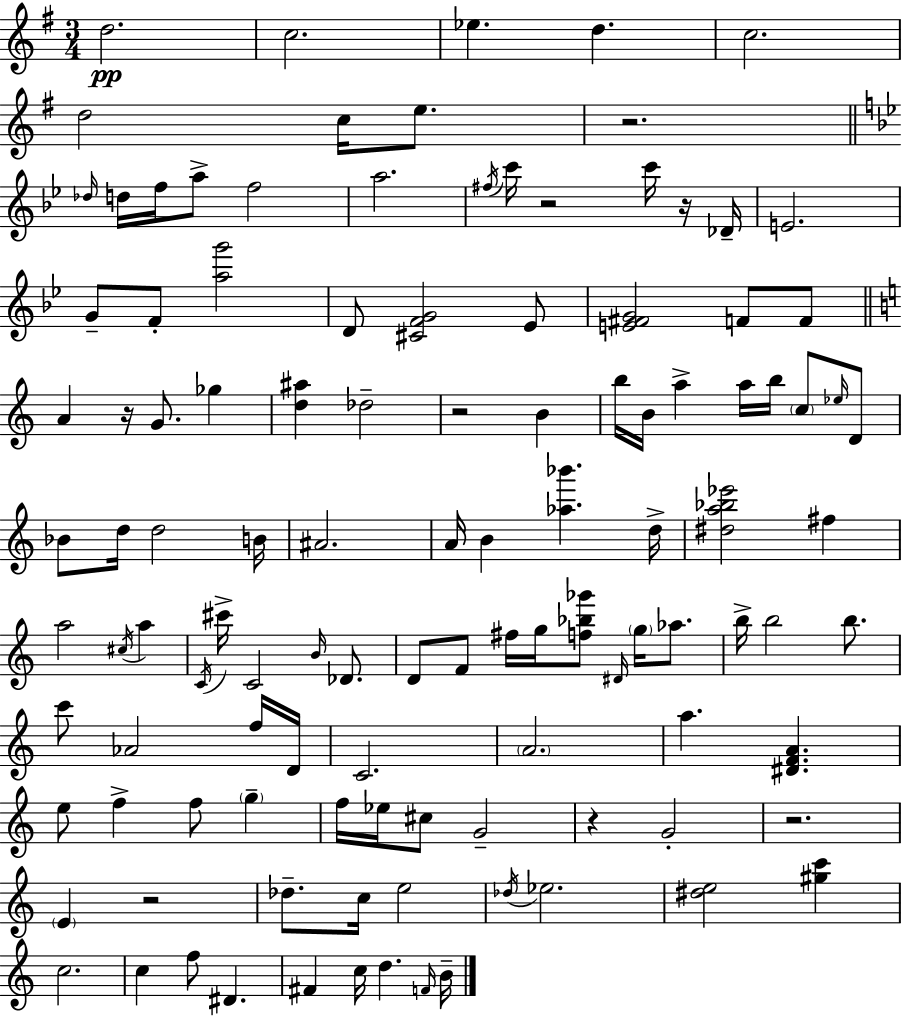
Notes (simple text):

D5/h. C5/h. Eb5/q. D5/q. C5/h. D5/h C5/s E5/e. R/h. {Db5/s} D5/s F5/s A5/e F5/h A5/h. {F#5/s} C6/s R/h C6/s R/s Db4/s E4/h. G4/e F4/e [A5,G6]/h D4/e [C#4,F4,G4]/h Eb4/e [E4,F#4,G4]/h F4/e F4/e A4/q R/s G4/e. Gb5/q [D5,A#5]/q Db5/h R/h B4/q B5/s B4/s A5/q A5/s B5/s C5/e {Eb5/s} D4/e Bb4/e D5/s D5/h B4/s A#4/h. A4/s B4/q [Ab5,Bb6]/q. D5/s [D#5,A5,Bb5,Eb6]/h F#5/q A5/h {C#5/s} A5/q {C4/s} C#6/s C4/h {B4/s} Db4/e. D4/e F4/e F#5/s G5/s [F5,Bb5,Gb6]/e {D#4/s} G5/s Ab5/e. B5/s B5/h B5/e. C6/e Ab4/h F5/s D4/s C4/h. A4/h. A5/q. [D#4,F4,A4]/q. E5/e F5/q F5/e G5/q F5/s Eb5/s C#5/e G4/h R/q G4/h R/h. E4/q R/h Db5/e. C5/s E5/h {Db5/s} Eb5/h. [D#5,E5]/h [G#5,C6]/q C5/h. C5/q F5/e D#4/q. F#4/q C5/s D5/q. {F4/s} B4/s